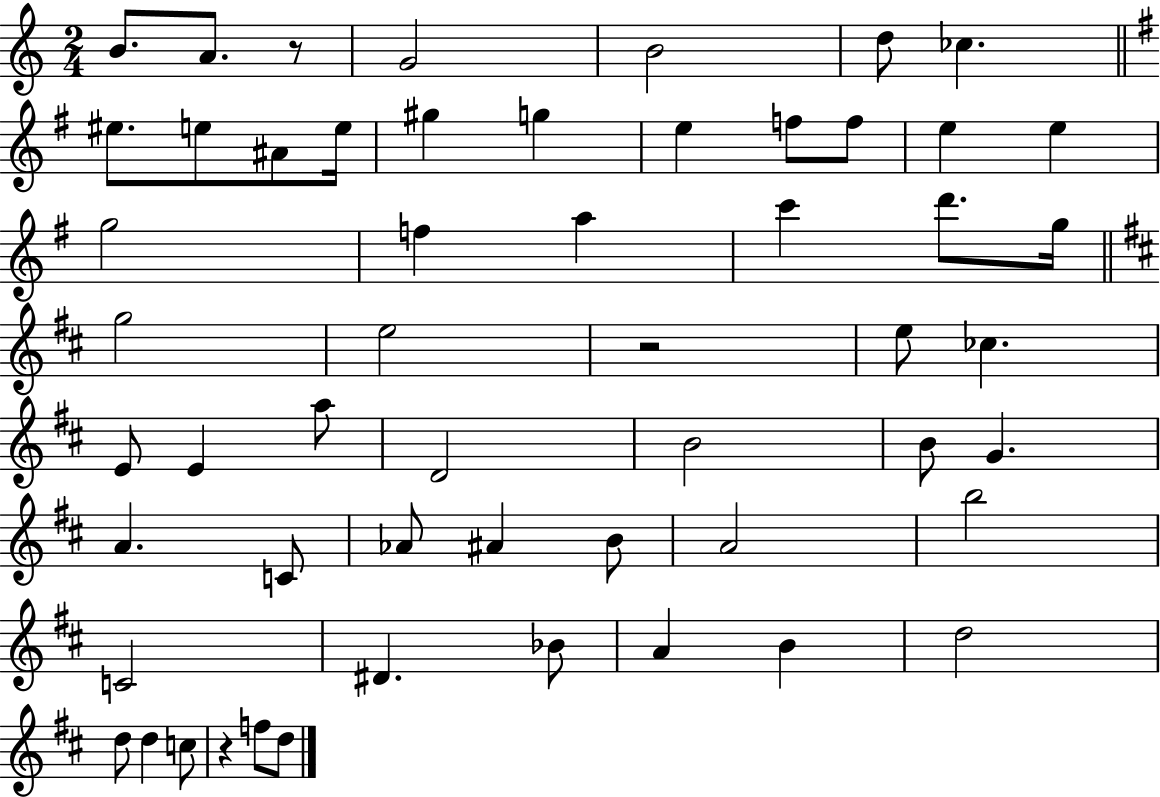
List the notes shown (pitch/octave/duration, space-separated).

B4/e. A4/e. R/e G4/h B4/h D5/e Cb5/q. E#5/e. E5/e A#4/e E5/s G#5/q G5/q E5/q F5/e F5/e E5/q E5/q G5/h F5/q A5/q C6/q D6/e. G5/s G5/h E5/h R/h E5/e Cb5/q. E4/e E4/q A5/e D4/h B4/h B4/e G4/q. A4/q. C4/e Ab4/e A#4/q B4/e A4/h B5/h C4/h D#4/q. Bb4/e A4/q B4/q D5/h D5/e D5/q C5/e R/q F5/e D5/e